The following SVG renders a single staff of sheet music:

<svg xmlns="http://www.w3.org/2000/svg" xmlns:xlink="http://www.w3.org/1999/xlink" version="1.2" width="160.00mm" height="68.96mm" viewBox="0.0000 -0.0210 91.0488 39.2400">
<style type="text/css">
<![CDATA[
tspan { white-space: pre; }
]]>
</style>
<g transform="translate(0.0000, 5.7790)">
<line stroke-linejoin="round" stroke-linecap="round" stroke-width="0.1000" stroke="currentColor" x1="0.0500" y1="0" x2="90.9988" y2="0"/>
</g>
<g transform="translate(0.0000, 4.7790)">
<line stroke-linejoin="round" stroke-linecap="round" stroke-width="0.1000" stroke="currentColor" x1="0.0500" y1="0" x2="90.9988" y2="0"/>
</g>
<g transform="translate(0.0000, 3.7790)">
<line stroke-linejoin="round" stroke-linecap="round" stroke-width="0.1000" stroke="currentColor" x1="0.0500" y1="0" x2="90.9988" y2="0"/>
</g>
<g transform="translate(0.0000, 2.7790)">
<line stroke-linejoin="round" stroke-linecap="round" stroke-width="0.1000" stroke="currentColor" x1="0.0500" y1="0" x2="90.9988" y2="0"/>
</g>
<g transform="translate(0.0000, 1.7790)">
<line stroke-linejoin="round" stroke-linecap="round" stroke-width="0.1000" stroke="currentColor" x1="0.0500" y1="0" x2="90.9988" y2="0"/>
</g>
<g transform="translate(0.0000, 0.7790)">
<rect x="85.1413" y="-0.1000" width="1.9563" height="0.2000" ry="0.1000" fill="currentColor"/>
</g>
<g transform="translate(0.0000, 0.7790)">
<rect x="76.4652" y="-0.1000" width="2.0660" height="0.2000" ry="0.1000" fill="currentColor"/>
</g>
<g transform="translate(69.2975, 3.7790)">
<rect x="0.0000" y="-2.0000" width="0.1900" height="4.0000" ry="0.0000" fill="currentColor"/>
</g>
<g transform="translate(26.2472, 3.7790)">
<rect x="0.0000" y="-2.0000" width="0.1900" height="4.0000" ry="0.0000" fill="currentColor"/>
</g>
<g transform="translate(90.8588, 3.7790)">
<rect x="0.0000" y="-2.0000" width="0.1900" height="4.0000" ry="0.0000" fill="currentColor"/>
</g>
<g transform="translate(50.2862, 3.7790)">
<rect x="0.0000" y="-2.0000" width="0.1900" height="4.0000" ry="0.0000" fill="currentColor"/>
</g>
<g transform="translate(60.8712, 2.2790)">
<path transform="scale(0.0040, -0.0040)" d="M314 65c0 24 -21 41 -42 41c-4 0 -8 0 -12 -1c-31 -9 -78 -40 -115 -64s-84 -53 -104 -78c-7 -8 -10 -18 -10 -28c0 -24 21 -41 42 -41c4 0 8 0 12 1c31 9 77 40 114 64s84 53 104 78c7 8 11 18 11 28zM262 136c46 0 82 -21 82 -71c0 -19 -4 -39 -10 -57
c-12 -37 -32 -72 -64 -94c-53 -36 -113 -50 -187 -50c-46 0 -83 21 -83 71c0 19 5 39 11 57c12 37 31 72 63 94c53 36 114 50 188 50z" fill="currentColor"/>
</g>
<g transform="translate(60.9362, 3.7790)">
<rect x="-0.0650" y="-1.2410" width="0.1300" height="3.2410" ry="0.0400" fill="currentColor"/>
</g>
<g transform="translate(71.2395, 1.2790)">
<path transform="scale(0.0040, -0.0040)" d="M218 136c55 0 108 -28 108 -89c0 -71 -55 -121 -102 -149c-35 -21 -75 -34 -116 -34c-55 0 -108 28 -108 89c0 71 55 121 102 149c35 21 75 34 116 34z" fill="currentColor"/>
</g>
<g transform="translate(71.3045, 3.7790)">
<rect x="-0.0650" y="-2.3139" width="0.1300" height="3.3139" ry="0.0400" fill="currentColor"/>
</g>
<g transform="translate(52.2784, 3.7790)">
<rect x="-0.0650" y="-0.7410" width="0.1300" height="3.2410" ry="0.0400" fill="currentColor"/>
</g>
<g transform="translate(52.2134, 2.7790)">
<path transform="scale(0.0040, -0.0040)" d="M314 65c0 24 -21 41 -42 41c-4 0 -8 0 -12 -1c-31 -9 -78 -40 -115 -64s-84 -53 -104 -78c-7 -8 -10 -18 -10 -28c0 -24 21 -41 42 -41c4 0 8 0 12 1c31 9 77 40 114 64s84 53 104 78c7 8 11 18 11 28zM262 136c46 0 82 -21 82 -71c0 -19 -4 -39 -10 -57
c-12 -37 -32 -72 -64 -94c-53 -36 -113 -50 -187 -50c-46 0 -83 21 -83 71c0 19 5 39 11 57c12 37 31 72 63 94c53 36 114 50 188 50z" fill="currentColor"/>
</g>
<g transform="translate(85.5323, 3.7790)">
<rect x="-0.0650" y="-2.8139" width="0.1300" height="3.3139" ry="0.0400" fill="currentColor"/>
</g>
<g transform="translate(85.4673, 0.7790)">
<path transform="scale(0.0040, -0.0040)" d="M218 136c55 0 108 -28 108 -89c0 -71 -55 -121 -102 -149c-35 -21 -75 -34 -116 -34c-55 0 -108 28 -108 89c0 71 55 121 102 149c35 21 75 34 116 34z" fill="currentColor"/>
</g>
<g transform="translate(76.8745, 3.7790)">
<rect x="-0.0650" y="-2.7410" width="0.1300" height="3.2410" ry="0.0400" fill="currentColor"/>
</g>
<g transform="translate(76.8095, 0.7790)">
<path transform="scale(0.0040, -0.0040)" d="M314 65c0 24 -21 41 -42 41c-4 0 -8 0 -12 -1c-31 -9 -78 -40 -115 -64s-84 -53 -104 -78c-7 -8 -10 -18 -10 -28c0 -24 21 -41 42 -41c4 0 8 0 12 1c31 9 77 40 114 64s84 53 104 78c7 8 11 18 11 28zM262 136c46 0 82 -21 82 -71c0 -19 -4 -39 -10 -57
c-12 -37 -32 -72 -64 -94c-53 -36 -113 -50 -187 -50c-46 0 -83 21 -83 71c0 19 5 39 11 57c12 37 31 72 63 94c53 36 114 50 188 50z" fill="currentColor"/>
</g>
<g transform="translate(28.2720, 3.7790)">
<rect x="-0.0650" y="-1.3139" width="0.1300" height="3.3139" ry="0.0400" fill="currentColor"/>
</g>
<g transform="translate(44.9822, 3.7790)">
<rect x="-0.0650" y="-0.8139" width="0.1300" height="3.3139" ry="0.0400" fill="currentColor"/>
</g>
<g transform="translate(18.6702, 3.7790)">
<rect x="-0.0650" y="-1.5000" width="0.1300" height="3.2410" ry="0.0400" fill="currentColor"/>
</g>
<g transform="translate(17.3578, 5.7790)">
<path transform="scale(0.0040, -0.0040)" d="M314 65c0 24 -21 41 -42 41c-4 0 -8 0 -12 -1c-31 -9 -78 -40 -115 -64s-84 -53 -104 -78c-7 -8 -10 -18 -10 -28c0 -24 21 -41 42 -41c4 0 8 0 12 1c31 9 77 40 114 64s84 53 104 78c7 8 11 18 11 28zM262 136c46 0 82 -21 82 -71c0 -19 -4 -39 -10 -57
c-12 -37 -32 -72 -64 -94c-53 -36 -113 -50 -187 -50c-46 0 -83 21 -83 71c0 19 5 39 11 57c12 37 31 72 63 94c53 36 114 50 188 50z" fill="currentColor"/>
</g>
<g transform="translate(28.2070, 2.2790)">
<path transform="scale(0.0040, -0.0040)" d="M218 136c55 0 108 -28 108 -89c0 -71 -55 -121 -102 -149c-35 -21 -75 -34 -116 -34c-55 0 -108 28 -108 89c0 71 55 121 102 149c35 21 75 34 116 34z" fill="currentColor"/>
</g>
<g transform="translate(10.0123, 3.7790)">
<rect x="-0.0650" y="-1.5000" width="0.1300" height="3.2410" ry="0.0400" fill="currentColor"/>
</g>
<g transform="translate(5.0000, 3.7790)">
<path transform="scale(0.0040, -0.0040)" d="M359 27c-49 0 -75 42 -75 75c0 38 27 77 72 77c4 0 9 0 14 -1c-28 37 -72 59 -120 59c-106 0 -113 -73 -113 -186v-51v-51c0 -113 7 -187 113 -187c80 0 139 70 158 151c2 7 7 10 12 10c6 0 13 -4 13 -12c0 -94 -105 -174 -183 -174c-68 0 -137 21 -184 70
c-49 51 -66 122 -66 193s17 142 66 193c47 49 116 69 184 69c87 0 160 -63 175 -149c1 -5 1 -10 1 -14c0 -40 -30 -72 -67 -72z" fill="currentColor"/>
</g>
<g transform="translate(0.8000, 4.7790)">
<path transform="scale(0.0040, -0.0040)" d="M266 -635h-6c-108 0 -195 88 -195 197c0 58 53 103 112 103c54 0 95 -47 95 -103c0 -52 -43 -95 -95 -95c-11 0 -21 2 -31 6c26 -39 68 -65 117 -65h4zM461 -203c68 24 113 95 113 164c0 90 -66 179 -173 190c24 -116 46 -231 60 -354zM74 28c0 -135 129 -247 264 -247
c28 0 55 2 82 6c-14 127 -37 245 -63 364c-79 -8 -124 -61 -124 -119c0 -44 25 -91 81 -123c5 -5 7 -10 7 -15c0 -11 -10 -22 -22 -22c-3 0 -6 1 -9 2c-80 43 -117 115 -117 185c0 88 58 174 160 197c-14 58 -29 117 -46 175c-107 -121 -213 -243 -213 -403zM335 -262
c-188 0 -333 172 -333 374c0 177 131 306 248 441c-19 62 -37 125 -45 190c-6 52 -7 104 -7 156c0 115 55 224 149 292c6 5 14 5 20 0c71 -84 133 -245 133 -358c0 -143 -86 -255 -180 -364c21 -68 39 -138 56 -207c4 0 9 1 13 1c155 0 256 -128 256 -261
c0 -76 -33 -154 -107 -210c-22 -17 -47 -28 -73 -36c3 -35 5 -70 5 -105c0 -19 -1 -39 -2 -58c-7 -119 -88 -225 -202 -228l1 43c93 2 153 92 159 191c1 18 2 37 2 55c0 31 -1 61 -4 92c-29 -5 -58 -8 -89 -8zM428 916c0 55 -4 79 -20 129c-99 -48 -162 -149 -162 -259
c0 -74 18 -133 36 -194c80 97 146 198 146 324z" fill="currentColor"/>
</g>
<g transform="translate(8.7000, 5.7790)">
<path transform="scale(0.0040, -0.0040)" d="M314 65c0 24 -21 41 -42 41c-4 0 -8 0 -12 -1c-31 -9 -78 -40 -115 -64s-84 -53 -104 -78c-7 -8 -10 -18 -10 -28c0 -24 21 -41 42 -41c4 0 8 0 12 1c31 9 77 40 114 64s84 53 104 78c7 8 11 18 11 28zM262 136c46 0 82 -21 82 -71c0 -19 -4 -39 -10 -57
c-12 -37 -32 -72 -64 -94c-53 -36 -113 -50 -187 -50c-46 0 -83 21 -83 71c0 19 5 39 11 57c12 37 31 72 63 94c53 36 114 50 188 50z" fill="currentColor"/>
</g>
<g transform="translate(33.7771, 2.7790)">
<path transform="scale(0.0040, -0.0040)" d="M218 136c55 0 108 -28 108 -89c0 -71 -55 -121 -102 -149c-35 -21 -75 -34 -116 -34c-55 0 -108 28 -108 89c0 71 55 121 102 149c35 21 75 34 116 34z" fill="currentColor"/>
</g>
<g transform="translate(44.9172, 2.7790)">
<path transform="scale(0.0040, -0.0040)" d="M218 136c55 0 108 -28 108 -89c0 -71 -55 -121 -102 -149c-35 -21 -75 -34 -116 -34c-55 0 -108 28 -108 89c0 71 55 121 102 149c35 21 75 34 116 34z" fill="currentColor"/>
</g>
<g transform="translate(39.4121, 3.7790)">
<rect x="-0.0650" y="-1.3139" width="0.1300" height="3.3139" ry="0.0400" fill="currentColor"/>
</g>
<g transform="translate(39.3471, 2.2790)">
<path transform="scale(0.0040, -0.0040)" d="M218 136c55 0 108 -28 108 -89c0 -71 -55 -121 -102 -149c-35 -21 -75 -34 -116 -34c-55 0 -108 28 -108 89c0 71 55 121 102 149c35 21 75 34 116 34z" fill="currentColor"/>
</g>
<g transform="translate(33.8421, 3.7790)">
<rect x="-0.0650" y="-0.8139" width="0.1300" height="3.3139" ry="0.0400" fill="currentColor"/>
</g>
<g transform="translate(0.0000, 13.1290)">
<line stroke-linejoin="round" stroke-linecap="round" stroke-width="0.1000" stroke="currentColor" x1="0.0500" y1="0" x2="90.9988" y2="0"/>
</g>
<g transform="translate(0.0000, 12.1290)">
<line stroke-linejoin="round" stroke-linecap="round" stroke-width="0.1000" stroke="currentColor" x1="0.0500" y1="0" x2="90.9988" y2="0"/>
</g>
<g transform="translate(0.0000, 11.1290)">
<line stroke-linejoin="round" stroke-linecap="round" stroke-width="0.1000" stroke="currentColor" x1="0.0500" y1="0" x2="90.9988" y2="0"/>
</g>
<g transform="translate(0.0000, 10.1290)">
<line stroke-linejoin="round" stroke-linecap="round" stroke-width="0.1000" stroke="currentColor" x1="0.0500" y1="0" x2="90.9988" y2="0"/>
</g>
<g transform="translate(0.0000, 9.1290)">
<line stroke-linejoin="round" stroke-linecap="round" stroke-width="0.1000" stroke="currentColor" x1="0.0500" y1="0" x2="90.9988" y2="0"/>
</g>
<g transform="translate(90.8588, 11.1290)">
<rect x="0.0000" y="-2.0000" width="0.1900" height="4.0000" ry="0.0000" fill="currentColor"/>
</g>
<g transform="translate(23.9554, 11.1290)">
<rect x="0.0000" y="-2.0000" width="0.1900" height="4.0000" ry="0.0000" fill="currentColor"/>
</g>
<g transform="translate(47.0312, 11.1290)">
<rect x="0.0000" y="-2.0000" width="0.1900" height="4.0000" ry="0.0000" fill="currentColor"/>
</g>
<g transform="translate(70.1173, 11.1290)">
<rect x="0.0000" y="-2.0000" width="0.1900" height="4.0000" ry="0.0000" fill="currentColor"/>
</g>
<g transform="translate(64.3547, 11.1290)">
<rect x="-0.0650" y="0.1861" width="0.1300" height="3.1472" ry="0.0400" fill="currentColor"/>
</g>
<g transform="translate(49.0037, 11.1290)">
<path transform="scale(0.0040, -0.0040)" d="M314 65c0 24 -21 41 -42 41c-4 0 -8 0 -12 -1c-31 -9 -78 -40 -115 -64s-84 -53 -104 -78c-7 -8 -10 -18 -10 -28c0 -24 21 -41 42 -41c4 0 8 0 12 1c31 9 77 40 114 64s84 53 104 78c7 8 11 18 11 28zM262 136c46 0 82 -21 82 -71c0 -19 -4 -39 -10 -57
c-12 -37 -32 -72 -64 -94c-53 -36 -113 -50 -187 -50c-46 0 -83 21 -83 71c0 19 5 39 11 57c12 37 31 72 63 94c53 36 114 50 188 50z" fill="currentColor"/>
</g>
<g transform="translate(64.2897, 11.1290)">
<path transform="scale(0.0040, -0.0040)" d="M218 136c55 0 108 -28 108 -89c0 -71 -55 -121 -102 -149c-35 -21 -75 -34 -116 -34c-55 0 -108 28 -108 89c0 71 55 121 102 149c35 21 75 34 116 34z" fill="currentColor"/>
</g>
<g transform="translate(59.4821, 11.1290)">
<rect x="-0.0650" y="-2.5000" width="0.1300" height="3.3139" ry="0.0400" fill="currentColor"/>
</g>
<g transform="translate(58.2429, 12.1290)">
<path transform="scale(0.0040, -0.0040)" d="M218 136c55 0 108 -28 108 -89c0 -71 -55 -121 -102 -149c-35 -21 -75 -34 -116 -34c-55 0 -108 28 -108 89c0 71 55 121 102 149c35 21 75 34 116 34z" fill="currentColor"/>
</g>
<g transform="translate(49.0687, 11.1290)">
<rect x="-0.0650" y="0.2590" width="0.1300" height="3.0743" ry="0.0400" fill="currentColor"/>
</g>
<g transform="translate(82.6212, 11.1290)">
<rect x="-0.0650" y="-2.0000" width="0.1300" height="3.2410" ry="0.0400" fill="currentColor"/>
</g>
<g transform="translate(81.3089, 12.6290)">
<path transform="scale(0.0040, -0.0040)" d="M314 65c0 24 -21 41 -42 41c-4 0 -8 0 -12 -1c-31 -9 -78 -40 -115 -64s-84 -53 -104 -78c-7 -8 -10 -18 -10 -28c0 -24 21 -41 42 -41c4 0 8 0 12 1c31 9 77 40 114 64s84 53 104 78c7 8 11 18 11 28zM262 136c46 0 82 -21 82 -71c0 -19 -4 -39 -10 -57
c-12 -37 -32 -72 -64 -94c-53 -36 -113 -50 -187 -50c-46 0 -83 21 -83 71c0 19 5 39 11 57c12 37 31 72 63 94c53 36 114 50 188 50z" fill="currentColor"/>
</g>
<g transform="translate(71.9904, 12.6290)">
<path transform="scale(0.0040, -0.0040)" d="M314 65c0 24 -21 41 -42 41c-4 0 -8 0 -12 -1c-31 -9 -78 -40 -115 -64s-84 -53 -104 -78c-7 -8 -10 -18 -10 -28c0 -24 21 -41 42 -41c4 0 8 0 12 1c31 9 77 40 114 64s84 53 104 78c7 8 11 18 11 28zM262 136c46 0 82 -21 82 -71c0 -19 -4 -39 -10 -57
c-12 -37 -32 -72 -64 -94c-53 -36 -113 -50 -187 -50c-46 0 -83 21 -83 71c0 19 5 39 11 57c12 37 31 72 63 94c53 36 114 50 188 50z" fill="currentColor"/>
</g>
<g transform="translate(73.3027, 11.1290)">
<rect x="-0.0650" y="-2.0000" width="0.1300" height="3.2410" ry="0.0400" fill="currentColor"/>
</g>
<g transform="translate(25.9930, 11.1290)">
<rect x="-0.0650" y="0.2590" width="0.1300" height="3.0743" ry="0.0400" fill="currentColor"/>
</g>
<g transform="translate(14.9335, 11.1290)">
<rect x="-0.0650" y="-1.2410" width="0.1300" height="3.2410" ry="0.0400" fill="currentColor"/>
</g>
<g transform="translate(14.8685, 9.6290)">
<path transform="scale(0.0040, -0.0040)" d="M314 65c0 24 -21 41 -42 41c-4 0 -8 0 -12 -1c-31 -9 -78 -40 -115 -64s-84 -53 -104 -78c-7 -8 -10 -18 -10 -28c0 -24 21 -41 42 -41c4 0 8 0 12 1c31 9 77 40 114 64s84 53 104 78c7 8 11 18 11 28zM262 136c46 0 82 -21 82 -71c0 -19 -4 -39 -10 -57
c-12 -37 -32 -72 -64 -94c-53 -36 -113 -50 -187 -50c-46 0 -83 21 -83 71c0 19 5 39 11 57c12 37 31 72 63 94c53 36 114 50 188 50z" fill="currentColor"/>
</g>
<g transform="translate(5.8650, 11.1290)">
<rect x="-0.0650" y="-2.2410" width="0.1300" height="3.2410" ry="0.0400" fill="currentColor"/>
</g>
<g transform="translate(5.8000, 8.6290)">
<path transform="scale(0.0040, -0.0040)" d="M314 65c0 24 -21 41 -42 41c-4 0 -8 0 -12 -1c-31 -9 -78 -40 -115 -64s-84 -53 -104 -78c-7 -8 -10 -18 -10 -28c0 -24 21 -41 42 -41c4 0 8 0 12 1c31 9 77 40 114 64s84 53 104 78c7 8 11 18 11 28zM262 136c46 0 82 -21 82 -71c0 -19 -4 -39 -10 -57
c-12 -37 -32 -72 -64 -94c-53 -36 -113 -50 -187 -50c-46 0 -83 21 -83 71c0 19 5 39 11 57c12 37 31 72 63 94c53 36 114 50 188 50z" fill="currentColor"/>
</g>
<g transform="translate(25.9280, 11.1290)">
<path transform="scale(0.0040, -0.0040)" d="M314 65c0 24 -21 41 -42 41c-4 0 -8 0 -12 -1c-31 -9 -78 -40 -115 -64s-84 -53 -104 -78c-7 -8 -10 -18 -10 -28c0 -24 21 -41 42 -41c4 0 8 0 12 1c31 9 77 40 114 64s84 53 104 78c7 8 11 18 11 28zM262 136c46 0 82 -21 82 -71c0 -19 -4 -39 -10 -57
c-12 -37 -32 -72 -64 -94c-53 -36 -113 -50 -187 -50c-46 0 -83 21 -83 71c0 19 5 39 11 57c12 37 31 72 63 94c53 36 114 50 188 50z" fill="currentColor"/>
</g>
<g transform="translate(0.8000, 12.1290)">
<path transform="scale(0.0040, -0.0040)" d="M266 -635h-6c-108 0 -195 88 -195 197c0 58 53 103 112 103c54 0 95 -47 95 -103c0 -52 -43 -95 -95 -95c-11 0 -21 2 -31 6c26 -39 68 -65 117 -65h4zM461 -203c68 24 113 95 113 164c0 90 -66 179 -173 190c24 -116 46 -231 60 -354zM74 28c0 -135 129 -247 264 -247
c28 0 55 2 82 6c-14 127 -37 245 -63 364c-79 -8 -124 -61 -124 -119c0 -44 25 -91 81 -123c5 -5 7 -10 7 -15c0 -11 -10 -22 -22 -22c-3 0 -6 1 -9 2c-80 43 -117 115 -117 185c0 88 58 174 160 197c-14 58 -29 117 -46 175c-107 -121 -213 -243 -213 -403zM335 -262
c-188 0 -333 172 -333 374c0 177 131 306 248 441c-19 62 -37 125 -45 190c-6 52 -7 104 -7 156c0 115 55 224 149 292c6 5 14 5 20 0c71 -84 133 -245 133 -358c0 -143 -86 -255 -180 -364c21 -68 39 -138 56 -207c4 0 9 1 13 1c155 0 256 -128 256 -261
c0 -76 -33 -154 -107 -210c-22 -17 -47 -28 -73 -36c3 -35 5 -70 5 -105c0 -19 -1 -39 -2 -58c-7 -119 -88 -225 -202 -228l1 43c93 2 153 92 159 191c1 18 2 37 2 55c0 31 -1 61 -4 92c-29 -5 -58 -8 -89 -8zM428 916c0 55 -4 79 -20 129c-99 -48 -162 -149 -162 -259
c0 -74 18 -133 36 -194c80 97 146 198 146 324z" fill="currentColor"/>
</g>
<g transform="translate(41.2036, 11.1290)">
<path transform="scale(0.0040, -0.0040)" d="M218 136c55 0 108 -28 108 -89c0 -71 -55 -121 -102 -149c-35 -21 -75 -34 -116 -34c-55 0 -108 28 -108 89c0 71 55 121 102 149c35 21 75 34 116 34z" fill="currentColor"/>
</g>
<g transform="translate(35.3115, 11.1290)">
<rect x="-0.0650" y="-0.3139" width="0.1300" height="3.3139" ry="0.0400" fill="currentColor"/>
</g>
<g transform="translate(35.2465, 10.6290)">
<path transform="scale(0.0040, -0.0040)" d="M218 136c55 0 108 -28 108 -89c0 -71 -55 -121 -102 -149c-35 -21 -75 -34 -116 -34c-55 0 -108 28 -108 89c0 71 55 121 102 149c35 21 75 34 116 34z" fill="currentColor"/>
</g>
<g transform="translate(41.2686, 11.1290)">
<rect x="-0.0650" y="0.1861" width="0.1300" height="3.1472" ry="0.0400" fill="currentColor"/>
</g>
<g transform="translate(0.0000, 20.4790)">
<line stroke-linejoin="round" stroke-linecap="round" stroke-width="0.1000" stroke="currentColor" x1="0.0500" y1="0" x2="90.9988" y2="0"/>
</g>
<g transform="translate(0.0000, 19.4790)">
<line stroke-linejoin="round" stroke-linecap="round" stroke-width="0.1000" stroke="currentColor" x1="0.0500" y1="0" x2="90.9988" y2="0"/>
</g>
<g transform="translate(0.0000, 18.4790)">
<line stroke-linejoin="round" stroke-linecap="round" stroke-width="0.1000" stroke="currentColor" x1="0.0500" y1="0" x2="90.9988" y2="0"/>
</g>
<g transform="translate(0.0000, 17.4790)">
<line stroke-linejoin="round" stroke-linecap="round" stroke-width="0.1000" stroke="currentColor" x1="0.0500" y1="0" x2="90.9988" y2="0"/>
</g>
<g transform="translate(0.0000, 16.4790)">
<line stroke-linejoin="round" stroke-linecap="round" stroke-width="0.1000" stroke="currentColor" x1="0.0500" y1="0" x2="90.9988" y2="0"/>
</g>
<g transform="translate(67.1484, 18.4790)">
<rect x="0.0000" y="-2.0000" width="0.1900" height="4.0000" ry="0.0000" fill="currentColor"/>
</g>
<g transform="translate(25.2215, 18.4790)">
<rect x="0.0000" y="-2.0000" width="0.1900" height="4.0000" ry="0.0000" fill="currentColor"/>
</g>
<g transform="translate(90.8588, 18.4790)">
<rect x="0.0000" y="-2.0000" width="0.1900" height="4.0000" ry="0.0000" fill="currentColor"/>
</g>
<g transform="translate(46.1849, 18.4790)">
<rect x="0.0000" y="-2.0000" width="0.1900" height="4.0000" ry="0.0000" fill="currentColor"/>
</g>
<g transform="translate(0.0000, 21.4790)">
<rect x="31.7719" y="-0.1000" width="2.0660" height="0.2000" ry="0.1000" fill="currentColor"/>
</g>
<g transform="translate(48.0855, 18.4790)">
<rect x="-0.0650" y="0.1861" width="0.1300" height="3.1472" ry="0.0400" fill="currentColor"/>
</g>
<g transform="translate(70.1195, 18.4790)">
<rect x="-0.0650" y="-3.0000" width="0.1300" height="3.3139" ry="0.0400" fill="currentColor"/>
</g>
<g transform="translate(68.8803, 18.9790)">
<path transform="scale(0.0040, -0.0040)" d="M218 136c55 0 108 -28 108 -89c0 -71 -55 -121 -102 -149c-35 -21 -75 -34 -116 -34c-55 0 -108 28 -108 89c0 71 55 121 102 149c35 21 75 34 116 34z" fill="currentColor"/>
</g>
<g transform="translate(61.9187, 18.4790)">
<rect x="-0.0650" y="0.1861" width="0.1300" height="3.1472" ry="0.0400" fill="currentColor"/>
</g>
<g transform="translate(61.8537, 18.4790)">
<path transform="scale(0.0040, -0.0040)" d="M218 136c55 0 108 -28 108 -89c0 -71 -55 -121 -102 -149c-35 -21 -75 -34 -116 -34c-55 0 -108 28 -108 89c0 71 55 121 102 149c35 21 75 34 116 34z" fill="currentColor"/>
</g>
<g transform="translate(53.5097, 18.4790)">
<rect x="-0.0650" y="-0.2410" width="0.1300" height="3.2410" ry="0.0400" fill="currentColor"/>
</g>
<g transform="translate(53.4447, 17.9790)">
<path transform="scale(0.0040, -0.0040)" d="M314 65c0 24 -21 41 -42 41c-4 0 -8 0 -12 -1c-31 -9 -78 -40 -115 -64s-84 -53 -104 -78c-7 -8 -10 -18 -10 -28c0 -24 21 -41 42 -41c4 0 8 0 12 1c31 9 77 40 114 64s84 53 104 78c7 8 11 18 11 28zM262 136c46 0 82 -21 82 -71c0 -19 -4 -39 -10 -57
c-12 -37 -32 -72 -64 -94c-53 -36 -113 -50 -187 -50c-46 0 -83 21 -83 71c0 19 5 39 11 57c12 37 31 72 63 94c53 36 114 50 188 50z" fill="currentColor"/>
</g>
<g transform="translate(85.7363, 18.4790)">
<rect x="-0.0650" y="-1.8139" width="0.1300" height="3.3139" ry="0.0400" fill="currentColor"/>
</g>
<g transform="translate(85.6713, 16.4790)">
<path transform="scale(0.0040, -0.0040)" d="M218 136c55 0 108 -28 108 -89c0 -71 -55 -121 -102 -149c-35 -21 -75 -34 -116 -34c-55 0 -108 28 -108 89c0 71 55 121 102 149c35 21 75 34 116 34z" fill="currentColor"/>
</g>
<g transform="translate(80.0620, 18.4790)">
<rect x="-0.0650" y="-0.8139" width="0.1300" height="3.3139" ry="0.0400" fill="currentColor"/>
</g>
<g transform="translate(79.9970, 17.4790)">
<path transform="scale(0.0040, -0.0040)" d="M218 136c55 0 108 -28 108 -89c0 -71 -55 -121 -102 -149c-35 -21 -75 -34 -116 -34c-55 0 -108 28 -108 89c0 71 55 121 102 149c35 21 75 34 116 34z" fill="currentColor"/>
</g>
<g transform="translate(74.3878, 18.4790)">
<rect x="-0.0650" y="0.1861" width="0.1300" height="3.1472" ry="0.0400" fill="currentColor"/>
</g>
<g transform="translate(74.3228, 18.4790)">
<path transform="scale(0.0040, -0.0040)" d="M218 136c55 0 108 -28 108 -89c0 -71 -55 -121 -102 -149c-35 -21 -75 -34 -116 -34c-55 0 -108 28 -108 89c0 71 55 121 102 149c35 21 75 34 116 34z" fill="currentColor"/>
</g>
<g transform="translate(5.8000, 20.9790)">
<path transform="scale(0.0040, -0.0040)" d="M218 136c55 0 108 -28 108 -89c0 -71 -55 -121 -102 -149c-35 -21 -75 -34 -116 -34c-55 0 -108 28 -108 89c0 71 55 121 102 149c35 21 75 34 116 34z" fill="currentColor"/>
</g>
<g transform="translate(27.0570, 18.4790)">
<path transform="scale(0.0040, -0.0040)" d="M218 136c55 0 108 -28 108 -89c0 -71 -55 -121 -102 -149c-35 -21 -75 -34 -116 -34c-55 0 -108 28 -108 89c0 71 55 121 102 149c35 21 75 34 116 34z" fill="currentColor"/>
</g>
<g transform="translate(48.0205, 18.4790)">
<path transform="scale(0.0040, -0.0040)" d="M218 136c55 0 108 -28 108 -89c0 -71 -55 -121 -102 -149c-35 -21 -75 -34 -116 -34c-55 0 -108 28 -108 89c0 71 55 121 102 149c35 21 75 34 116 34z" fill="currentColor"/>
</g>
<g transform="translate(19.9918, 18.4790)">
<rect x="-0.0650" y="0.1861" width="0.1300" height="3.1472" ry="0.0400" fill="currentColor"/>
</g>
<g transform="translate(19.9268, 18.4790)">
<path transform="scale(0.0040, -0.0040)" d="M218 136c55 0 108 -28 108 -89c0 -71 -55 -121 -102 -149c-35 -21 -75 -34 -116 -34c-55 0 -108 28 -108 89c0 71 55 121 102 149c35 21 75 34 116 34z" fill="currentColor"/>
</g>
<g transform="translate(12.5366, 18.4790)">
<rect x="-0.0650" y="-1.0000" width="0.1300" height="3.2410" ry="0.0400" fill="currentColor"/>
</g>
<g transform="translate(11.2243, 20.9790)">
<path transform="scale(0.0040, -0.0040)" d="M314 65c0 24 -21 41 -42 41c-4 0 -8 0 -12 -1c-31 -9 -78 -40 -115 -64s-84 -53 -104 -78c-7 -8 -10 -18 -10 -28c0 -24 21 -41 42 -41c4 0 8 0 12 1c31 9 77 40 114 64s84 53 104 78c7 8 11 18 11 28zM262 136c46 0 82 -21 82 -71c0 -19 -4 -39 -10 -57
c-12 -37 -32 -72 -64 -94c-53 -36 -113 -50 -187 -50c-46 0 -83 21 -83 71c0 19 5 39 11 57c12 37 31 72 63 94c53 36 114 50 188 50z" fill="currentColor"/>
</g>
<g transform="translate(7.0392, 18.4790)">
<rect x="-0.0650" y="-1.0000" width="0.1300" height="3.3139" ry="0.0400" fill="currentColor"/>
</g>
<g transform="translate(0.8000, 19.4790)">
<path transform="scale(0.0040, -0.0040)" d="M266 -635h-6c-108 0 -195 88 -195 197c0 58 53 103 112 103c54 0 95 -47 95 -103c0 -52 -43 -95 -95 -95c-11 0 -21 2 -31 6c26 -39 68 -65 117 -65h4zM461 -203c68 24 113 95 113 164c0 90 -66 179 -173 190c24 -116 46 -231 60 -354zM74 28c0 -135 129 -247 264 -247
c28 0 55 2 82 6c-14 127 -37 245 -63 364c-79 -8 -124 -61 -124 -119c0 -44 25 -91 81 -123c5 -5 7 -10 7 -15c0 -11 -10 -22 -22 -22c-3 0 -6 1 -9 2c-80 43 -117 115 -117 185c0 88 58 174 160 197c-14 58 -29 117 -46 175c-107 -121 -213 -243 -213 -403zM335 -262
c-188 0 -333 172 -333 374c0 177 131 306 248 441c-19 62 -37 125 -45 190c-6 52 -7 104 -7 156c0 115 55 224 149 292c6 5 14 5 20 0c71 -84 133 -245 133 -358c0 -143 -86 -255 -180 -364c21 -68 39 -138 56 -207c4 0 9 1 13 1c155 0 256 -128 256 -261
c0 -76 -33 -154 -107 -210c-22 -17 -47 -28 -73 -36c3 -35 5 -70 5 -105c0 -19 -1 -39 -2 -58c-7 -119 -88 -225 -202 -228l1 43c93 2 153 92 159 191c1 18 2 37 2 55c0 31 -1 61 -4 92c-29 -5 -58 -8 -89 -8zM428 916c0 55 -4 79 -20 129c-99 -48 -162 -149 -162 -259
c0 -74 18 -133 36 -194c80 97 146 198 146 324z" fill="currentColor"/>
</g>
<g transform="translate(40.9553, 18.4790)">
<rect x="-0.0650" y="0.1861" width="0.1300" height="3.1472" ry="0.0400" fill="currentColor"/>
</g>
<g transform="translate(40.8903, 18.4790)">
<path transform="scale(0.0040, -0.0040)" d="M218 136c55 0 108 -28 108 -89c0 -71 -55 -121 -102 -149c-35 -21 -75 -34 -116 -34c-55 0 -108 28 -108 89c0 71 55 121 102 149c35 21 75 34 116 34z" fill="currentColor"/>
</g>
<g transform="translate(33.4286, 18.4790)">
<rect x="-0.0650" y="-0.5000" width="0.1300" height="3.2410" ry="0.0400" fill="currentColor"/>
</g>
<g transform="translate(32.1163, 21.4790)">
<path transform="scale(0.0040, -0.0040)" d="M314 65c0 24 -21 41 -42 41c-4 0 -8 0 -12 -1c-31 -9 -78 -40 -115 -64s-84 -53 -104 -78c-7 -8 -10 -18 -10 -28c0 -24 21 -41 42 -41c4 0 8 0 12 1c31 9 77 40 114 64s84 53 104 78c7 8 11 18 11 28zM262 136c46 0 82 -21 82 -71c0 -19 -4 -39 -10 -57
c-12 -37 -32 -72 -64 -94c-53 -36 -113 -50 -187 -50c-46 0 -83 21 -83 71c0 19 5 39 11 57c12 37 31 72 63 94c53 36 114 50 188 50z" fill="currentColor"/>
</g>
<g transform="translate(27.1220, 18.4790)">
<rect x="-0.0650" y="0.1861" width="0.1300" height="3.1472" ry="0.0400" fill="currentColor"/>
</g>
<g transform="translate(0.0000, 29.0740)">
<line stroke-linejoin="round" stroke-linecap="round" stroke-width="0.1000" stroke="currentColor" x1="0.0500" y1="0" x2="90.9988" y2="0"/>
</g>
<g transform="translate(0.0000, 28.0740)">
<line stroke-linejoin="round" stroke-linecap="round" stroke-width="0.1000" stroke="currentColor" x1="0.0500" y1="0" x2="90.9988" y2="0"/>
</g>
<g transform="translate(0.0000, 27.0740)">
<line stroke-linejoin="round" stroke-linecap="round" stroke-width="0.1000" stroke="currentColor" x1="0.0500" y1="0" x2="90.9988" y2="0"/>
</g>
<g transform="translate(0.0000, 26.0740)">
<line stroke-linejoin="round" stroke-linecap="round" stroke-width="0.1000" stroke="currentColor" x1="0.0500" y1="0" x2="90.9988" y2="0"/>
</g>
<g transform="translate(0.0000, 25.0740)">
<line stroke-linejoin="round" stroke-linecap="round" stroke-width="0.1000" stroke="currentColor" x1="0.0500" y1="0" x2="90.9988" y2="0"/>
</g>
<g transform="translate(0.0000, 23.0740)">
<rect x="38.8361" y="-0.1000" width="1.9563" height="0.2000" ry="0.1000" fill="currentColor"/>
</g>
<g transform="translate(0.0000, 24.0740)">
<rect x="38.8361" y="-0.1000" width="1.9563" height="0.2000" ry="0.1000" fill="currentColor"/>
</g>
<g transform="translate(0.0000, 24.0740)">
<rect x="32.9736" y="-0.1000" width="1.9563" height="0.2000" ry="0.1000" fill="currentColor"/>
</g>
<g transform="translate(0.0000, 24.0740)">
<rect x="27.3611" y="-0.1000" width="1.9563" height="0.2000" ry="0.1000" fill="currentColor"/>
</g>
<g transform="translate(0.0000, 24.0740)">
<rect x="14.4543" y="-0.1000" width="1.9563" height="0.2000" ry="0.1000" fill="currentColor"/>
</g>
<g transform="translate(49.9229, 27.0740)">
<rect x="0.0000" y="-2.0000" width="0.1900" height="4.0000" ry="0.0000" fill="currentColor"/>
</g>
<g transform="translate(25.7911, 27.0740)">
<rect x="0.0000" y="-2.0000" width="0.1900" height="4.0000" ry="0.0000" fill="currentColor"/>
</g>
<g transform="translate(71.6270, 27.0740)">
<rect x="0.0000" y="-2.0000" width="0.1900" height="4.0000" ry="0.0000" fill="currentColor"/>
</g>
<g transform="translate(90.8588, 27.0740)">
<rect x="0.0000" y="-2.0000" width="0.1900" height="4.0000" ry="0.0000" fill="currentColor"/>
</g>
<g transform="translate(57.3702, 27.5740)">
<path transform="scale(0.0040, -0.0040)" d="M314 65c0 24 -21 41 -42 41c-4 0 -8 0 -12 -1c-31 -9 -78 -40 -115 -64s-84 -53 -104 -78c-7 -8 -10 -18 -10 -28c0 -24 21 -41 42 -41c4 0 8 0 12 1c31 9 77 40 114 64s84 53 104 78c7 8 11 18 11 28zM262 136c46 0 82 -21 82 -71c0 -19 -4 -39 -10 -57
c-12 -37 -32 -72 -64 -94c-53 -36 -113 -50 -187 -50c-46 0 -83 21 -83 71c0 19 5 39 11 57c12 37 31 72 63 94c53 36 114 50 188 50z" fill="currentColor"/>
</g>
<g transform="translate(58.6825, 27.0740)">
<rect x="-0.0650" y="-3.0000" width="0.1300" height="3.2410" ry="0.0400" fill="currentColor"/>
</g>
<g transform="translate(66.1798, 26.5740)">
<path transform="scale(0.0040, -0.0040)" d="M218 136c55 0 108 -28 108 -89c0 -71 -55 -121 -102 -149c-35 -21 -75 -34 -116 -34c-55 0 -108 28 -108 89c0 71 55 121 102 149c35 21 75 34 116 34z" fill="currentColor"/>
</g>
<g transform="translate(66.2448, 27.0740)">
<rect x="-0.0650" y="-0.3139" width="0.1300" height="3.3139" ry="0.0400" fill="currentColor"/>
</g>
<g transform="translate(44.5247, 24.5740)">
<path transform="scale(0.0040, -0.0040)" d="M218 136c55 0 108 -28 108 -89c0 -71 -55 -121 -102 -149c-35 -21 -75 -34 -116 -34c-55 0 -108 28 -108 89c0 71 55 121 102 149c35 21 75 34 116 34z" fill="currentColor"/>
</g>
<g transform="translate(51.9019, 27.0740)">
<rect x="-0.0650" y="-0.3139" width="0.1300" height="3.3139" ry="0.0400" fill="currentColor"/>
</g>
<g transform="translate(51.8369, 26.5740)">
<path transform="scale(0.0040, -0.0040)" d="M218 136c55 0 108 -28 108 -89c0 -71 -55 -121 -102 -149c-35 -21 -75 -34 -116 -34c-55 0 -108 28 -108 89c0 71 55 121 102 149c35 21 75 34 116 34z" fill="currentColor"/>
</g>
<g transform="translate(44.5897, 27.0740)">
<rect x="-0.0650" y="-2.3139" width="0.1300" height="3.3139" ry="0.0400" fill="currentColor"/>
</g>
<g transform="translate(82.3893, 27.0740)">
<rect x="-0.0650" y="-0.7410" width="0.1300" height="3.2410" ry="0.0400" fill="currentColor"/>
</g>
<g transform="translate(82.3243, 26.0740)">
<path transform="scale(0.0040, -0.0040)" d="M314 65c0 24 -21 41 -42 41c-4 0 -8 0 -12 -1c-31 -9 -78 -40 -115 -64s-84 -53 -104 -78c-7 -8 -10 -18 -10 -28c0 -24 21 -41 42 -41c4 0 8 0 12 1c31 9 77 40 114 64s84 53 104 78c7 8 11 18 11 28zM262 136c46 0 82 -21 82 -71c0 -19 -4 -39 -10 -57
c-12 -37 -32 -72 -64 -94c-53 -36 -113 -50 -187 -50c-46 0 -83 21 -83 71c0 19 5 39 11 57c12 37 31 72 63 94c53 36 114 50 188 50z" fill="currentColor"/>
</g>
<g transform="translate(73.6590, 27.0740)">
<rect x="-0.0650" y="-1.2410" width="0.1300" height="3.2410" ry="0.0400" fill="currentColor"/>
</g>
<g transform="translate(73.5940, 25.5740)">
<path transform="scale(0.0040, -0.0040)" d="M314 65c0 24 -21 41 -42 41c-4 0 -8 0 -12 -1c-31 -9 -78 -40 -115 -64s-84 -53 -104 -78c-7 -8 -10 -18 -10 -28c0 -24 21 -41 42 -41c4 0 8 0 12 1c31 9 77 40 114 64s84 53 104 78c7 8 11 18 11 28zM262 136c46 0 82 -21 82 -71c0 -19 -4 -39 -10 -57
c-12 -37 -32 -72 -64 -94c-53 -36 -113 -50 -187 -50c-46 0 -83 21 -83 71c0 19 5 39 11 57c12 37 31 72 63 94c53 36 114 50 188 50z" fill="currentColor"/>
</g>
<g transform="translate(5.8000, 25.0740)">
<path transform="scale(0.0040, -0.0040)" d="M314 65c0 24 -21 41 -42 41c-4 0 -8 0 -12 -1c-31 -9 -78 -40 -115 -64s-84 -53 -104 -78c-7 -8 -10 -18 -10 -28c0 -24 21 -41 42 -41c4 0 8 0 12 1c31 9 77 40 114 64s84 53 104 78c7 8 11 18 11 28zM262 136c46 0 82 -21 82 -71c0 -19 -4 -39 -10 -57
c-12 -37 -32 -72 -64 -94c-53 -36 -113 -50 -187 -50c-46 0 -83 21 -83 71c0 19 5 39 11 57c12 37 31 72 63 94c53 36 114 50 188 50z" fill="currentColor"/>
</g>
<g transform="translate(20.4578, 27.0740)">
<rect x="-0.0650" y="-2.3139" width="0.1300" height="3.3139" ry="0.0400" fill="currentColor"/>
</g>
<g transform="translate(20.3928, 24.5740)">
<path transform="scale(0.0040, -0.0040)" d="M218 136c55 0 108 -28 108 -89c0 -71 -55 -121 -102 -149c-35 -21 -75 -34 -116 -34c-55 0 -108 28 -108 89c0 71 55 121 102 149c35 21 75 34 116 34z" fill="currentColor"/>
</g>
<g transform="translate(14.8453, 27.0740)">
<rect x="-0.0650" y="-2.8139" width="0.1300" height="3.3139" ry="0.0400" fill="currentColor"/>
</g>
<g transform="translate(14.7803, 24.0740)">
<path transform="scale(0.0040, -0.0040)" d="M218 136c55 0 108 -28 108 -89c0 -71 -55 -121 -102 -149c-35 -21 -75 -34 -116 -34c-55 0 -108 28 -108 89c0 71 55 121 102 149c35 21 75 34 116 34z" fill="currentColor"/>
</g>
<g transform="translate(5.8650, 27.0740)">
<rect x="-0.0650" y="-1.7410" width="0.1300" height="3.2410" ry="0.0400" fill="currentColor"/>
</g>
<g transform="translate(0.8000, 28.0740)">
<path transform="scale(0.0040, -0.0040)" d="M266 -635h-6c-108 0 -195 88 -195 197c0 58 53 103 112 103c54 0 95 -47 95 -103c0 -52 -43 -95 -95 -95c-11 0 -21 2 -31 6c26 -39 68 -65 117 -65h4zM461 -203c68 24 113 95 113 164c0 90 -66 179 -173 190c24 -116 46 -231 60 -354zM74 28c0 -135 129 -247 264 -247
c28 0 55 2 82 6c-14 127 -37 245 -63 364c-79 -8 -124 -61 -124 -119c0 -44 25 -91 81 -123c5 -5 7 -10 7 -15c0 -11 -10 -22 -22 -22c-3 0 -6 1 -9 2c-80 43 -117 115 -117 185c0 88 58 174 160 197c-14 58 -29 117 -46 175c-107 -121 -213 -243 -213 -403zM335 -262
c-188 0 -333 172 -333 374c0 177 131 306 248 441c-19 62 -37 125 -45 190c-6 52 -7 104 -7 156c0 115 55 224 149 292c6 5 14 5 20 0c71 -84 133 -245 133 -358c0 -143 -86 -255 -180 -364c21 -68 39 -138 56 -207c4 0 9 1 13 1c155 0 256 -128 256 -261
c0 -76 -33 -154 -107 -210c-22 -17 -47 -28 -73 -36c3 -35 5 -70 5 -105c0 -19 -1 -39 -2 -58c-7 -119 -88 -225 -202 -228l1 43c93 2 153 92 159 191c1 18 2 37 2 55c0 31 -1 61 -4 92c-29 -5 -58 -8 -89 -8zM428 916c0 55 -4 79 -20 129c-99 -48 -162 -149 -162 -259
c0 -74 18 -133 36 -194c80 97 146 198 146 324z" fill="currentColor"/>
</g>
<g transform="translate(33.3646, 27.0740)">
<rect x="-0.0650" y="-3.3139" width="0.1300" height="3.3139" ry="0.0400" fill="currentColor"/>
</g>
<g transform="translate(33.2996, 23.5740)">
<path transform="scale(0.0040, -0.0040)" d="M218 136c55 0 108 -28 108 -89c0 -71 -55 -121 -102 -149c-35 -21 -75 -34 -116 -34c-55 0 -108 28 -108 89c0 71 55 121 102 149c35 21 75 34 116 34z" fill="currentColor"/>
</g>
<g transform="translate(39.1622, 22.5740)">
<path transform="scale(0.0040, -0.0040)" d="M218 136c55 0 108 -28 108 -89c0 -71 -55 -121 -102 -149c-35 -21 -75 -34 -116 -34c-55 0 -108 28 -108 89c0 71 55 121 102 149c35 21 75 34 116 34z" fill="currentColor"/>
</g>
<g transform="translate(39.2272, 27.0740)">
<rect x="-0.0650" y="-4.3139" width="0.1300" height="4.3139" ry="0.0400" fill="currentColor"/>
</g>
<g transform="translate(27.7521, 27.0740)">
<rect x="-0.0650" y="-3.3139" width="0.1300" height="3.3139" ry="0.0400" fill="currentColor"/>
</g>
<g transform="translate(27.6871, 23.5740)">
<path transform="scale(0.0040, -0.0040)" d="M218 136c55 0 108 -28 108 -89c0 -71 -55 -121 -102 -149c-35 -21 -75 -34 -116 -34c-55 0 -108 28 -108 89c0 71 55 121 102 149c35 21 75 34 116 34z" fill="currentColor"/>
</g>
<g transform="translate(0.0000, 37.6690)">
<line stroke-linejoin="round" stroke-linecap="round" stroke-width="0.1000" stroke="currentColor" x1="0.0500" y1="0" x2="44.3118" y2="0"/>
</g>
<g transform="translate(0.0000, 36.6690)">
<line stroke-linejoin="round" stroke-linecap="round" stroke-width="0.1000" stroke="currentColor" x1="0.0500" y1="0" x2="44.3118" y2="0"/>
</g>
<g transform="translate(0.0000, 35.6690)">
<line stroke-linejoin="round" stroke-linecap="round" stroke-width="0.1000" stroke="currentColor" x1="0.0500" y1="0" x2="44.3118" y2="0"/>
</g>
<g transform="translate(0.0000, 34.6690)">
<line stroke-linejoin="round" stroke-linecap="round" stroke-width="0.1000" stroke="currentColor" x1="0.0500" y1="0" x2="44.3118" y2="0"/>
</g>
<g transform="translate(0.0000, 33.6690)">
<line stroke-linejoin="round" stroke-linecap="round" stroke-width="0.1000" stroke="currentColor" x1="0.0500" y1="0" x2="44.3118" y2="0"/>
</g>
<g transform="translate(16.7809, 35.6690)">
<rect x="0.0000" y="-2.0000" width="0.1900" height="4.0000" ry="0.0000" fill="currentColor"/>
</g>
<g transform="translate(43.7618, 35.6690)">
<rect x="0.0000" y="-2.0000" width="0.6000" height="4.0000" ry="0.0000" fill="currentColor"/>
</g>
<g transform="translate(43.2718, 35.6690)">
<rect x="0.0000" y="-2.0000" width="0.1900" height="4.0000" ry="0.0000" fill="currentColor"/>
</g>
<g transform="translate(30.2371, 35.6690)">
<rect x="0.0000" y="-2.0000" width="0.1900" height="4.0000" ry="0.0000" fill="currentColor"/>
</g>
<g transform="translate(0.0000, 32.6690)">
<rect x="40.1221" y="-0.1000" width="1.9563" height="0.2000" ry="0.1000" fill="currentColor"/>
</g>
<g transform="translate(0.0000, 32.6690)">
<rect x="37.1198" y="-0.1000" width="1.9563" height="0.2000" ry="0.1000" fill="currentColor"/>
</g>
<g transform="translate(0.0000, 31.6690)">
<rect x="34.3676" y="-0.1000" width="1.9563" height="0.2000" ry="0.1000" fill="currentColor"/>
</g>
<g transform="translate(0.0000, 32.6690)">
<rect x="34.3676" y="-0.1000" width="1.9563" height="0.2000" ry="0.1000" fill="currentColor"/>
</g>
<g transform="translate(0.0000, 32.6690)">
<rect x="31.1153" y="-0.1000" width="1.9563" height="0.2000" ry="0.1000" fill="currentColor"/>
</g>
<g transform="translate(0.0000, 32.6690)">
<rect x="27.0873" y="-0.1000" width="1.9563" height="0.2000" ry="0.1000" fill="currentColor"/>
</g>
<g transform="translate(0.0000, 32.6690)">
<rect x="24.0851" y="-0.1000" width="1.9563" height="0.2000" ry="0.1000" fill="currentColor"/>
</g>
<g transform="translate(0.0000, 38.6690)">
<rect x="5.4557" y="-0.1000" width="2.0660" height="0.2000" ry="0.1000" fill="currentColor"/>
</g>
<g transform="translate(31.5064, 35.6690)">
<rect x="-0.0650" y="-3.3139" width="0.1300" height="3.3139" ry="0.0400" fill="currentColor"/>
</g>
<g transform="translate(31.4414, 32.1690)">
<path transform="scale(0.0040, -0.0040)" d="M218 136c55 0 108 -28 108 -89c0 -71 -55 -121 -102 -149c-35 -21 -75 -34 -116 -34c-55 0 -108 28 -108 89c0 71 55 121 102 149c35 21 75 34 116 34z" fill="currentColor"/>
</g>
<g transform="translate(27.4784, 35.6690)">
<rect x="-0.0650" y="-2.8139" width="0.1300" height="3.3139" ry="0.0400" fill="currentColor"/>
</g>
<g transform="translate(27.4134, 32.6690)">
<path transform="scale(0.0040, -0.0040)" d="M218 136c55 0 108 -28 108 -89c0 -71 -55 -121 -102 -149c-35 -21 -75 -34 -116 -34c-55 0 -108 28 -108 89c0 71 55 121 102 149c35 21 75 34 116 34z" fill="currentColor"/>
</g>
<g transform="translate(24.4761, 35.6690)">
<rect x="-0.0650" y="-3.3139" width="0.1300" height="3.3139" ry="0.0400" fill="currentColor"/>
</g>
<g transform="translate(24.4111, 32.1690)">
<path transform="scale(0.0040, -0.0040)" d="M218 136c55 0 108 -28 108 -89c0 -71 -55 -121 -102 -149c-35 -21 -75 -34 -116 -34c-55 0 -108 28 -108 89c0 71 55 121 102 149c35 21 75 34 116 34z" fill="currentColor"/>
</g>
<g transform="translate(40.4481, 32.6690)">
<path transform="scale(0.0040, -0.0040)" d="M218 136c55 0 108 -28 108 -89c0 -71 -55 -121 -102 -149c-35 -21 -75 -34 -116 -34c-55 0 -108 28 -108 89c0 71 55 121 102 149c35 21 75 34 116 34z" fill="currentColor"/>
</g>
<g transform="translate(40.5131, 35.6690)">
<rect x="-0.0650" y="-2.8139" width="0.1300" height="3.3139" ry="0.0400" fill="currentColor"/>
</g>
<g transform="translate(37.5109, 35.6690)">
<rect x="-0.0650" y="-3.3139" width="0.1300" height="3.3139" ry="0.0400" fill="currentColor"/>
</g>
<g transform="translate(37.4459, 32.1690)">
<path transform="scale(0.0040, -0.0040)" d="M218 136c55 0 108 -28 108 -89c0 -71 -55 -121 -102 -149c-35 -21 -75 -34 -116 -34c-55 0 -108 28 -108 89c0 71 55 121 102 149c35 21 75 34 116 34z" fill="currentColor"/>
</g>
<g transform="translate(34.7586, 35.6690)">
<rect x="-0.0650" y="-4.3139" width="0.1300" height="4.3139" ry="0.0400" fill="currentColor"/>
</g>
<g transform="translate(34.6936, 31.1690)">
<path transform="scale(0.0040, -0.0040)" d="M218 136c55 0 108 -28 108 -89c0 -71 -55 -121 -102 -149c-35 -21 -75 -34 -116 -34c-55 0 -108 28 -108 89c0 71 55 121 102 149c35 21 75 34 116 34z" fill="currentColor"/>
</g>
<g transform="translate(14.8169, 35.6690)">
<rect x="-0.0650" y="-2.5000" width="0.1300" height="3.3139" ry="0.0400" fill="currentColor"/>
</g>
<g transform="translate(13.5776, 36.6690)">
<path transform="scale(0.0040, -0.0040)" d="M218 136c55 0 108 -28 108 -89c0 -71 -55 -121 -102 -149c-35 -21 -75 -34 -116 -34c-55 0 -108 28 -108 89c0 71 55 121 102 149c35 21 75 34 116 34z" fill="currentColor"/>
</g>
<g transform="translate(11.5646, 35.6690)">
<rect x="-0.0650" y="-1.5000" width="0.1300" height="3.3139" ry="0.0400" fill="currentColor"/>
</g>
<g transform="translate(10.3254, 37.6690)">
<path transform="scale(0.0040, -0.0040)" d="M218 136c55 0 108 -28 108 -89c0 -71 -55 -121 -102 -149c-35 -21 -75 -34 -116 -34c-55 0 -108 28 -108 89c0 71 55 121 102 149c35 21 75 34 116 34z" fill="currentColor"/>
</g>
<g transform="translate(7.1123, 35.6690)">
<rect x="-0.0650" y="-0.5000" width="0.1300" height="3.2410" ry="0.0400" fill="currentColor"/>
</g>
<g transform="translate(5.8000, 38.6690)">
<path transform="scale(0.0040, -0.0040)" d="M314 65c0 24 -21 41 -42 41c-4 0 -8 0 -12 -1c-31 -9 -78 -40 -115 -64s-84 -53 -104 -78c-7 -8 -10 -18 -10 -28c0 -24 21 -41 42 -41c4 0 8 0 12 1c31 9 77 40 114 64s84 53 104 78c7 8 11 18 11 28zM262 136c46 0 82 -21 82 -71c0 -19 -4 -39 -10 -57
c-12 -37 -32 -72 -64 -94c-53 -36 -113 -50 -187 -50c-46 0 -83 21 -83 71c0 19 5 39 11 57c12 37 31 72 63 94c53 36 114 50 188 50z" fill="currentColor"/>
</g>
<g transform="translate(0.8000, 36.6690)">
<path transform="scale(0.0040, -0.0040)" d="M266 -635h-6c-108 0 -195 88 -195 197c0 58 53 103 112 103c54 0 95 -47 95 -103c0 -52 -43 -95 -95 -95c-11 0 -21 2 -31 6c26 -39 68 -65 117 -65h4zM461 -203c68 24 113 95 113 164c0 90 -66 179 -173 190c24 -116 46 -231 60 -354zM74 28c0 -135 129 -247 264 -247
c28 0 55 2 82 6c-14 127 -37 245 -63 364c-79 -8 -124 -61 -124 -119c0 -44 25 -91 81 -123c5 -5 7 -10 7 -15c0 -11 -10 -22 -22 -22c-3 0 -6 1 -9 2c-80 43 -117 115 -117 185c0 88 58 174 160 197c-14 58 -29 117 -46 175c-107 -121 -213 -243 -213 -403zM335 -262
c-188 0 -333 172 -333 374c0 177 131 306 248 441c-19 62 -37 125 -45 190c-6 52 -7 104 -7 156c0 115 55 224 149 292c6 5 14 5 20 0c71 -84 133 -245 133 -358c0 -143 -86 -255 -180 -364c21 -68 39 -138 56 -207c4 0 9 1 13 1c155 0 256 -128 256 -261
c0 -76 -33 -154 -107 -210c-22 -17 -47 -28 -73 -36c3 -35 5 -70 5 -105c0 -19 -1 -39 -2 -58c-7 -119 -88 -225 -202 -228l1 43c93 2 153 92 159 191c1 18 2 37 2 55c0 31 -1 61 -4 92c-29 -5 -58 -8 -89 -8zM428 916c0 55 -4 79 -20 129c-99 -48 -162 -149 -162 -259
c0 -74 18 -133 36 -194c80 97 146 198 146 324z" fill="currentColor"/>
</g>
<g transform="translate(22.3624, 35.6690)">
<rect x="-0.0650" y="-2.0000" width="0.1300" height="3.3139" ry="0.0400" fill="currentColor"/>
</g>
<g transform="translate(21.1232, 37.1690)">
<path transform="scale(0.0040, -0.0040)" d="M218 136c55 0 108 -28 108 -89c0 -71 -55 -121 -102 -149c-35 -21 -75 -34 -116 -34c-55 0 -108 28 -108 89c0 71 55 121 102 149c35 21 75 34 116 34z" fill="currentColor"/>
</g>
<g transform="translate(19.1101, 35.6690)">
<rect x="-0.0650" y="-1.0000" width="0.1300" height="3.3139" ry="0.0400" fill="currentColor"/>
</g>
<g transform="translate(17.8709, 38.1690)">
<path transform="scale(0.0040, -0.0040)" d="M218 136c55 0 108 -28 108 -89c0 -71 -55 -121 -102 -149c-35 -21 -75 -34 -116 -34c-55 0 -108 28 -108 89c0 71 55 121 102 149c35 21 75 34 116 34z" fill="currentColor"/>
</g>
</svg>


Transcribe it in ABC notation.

X:1
T:
M:C
L:1/8
K:C
E4 E4 | e2 d2 e2 d2 | d4 e4 | g2 a4 a2 |
g4 e4 | B4 c2 B2 | B4 G2 B2 | F4 F4 |
D2 D4 B2 | B2 C4 B2 | B2 c4 B2 | A2 B2 d2 f2 |
f4 a2 g2 | b2 b2 d'2 g2 | c2 A4 c2 | e4 d4 |
C4 E2 G2 | D2 F2 b2 a2 | b2 d'2 b2 a2 |]